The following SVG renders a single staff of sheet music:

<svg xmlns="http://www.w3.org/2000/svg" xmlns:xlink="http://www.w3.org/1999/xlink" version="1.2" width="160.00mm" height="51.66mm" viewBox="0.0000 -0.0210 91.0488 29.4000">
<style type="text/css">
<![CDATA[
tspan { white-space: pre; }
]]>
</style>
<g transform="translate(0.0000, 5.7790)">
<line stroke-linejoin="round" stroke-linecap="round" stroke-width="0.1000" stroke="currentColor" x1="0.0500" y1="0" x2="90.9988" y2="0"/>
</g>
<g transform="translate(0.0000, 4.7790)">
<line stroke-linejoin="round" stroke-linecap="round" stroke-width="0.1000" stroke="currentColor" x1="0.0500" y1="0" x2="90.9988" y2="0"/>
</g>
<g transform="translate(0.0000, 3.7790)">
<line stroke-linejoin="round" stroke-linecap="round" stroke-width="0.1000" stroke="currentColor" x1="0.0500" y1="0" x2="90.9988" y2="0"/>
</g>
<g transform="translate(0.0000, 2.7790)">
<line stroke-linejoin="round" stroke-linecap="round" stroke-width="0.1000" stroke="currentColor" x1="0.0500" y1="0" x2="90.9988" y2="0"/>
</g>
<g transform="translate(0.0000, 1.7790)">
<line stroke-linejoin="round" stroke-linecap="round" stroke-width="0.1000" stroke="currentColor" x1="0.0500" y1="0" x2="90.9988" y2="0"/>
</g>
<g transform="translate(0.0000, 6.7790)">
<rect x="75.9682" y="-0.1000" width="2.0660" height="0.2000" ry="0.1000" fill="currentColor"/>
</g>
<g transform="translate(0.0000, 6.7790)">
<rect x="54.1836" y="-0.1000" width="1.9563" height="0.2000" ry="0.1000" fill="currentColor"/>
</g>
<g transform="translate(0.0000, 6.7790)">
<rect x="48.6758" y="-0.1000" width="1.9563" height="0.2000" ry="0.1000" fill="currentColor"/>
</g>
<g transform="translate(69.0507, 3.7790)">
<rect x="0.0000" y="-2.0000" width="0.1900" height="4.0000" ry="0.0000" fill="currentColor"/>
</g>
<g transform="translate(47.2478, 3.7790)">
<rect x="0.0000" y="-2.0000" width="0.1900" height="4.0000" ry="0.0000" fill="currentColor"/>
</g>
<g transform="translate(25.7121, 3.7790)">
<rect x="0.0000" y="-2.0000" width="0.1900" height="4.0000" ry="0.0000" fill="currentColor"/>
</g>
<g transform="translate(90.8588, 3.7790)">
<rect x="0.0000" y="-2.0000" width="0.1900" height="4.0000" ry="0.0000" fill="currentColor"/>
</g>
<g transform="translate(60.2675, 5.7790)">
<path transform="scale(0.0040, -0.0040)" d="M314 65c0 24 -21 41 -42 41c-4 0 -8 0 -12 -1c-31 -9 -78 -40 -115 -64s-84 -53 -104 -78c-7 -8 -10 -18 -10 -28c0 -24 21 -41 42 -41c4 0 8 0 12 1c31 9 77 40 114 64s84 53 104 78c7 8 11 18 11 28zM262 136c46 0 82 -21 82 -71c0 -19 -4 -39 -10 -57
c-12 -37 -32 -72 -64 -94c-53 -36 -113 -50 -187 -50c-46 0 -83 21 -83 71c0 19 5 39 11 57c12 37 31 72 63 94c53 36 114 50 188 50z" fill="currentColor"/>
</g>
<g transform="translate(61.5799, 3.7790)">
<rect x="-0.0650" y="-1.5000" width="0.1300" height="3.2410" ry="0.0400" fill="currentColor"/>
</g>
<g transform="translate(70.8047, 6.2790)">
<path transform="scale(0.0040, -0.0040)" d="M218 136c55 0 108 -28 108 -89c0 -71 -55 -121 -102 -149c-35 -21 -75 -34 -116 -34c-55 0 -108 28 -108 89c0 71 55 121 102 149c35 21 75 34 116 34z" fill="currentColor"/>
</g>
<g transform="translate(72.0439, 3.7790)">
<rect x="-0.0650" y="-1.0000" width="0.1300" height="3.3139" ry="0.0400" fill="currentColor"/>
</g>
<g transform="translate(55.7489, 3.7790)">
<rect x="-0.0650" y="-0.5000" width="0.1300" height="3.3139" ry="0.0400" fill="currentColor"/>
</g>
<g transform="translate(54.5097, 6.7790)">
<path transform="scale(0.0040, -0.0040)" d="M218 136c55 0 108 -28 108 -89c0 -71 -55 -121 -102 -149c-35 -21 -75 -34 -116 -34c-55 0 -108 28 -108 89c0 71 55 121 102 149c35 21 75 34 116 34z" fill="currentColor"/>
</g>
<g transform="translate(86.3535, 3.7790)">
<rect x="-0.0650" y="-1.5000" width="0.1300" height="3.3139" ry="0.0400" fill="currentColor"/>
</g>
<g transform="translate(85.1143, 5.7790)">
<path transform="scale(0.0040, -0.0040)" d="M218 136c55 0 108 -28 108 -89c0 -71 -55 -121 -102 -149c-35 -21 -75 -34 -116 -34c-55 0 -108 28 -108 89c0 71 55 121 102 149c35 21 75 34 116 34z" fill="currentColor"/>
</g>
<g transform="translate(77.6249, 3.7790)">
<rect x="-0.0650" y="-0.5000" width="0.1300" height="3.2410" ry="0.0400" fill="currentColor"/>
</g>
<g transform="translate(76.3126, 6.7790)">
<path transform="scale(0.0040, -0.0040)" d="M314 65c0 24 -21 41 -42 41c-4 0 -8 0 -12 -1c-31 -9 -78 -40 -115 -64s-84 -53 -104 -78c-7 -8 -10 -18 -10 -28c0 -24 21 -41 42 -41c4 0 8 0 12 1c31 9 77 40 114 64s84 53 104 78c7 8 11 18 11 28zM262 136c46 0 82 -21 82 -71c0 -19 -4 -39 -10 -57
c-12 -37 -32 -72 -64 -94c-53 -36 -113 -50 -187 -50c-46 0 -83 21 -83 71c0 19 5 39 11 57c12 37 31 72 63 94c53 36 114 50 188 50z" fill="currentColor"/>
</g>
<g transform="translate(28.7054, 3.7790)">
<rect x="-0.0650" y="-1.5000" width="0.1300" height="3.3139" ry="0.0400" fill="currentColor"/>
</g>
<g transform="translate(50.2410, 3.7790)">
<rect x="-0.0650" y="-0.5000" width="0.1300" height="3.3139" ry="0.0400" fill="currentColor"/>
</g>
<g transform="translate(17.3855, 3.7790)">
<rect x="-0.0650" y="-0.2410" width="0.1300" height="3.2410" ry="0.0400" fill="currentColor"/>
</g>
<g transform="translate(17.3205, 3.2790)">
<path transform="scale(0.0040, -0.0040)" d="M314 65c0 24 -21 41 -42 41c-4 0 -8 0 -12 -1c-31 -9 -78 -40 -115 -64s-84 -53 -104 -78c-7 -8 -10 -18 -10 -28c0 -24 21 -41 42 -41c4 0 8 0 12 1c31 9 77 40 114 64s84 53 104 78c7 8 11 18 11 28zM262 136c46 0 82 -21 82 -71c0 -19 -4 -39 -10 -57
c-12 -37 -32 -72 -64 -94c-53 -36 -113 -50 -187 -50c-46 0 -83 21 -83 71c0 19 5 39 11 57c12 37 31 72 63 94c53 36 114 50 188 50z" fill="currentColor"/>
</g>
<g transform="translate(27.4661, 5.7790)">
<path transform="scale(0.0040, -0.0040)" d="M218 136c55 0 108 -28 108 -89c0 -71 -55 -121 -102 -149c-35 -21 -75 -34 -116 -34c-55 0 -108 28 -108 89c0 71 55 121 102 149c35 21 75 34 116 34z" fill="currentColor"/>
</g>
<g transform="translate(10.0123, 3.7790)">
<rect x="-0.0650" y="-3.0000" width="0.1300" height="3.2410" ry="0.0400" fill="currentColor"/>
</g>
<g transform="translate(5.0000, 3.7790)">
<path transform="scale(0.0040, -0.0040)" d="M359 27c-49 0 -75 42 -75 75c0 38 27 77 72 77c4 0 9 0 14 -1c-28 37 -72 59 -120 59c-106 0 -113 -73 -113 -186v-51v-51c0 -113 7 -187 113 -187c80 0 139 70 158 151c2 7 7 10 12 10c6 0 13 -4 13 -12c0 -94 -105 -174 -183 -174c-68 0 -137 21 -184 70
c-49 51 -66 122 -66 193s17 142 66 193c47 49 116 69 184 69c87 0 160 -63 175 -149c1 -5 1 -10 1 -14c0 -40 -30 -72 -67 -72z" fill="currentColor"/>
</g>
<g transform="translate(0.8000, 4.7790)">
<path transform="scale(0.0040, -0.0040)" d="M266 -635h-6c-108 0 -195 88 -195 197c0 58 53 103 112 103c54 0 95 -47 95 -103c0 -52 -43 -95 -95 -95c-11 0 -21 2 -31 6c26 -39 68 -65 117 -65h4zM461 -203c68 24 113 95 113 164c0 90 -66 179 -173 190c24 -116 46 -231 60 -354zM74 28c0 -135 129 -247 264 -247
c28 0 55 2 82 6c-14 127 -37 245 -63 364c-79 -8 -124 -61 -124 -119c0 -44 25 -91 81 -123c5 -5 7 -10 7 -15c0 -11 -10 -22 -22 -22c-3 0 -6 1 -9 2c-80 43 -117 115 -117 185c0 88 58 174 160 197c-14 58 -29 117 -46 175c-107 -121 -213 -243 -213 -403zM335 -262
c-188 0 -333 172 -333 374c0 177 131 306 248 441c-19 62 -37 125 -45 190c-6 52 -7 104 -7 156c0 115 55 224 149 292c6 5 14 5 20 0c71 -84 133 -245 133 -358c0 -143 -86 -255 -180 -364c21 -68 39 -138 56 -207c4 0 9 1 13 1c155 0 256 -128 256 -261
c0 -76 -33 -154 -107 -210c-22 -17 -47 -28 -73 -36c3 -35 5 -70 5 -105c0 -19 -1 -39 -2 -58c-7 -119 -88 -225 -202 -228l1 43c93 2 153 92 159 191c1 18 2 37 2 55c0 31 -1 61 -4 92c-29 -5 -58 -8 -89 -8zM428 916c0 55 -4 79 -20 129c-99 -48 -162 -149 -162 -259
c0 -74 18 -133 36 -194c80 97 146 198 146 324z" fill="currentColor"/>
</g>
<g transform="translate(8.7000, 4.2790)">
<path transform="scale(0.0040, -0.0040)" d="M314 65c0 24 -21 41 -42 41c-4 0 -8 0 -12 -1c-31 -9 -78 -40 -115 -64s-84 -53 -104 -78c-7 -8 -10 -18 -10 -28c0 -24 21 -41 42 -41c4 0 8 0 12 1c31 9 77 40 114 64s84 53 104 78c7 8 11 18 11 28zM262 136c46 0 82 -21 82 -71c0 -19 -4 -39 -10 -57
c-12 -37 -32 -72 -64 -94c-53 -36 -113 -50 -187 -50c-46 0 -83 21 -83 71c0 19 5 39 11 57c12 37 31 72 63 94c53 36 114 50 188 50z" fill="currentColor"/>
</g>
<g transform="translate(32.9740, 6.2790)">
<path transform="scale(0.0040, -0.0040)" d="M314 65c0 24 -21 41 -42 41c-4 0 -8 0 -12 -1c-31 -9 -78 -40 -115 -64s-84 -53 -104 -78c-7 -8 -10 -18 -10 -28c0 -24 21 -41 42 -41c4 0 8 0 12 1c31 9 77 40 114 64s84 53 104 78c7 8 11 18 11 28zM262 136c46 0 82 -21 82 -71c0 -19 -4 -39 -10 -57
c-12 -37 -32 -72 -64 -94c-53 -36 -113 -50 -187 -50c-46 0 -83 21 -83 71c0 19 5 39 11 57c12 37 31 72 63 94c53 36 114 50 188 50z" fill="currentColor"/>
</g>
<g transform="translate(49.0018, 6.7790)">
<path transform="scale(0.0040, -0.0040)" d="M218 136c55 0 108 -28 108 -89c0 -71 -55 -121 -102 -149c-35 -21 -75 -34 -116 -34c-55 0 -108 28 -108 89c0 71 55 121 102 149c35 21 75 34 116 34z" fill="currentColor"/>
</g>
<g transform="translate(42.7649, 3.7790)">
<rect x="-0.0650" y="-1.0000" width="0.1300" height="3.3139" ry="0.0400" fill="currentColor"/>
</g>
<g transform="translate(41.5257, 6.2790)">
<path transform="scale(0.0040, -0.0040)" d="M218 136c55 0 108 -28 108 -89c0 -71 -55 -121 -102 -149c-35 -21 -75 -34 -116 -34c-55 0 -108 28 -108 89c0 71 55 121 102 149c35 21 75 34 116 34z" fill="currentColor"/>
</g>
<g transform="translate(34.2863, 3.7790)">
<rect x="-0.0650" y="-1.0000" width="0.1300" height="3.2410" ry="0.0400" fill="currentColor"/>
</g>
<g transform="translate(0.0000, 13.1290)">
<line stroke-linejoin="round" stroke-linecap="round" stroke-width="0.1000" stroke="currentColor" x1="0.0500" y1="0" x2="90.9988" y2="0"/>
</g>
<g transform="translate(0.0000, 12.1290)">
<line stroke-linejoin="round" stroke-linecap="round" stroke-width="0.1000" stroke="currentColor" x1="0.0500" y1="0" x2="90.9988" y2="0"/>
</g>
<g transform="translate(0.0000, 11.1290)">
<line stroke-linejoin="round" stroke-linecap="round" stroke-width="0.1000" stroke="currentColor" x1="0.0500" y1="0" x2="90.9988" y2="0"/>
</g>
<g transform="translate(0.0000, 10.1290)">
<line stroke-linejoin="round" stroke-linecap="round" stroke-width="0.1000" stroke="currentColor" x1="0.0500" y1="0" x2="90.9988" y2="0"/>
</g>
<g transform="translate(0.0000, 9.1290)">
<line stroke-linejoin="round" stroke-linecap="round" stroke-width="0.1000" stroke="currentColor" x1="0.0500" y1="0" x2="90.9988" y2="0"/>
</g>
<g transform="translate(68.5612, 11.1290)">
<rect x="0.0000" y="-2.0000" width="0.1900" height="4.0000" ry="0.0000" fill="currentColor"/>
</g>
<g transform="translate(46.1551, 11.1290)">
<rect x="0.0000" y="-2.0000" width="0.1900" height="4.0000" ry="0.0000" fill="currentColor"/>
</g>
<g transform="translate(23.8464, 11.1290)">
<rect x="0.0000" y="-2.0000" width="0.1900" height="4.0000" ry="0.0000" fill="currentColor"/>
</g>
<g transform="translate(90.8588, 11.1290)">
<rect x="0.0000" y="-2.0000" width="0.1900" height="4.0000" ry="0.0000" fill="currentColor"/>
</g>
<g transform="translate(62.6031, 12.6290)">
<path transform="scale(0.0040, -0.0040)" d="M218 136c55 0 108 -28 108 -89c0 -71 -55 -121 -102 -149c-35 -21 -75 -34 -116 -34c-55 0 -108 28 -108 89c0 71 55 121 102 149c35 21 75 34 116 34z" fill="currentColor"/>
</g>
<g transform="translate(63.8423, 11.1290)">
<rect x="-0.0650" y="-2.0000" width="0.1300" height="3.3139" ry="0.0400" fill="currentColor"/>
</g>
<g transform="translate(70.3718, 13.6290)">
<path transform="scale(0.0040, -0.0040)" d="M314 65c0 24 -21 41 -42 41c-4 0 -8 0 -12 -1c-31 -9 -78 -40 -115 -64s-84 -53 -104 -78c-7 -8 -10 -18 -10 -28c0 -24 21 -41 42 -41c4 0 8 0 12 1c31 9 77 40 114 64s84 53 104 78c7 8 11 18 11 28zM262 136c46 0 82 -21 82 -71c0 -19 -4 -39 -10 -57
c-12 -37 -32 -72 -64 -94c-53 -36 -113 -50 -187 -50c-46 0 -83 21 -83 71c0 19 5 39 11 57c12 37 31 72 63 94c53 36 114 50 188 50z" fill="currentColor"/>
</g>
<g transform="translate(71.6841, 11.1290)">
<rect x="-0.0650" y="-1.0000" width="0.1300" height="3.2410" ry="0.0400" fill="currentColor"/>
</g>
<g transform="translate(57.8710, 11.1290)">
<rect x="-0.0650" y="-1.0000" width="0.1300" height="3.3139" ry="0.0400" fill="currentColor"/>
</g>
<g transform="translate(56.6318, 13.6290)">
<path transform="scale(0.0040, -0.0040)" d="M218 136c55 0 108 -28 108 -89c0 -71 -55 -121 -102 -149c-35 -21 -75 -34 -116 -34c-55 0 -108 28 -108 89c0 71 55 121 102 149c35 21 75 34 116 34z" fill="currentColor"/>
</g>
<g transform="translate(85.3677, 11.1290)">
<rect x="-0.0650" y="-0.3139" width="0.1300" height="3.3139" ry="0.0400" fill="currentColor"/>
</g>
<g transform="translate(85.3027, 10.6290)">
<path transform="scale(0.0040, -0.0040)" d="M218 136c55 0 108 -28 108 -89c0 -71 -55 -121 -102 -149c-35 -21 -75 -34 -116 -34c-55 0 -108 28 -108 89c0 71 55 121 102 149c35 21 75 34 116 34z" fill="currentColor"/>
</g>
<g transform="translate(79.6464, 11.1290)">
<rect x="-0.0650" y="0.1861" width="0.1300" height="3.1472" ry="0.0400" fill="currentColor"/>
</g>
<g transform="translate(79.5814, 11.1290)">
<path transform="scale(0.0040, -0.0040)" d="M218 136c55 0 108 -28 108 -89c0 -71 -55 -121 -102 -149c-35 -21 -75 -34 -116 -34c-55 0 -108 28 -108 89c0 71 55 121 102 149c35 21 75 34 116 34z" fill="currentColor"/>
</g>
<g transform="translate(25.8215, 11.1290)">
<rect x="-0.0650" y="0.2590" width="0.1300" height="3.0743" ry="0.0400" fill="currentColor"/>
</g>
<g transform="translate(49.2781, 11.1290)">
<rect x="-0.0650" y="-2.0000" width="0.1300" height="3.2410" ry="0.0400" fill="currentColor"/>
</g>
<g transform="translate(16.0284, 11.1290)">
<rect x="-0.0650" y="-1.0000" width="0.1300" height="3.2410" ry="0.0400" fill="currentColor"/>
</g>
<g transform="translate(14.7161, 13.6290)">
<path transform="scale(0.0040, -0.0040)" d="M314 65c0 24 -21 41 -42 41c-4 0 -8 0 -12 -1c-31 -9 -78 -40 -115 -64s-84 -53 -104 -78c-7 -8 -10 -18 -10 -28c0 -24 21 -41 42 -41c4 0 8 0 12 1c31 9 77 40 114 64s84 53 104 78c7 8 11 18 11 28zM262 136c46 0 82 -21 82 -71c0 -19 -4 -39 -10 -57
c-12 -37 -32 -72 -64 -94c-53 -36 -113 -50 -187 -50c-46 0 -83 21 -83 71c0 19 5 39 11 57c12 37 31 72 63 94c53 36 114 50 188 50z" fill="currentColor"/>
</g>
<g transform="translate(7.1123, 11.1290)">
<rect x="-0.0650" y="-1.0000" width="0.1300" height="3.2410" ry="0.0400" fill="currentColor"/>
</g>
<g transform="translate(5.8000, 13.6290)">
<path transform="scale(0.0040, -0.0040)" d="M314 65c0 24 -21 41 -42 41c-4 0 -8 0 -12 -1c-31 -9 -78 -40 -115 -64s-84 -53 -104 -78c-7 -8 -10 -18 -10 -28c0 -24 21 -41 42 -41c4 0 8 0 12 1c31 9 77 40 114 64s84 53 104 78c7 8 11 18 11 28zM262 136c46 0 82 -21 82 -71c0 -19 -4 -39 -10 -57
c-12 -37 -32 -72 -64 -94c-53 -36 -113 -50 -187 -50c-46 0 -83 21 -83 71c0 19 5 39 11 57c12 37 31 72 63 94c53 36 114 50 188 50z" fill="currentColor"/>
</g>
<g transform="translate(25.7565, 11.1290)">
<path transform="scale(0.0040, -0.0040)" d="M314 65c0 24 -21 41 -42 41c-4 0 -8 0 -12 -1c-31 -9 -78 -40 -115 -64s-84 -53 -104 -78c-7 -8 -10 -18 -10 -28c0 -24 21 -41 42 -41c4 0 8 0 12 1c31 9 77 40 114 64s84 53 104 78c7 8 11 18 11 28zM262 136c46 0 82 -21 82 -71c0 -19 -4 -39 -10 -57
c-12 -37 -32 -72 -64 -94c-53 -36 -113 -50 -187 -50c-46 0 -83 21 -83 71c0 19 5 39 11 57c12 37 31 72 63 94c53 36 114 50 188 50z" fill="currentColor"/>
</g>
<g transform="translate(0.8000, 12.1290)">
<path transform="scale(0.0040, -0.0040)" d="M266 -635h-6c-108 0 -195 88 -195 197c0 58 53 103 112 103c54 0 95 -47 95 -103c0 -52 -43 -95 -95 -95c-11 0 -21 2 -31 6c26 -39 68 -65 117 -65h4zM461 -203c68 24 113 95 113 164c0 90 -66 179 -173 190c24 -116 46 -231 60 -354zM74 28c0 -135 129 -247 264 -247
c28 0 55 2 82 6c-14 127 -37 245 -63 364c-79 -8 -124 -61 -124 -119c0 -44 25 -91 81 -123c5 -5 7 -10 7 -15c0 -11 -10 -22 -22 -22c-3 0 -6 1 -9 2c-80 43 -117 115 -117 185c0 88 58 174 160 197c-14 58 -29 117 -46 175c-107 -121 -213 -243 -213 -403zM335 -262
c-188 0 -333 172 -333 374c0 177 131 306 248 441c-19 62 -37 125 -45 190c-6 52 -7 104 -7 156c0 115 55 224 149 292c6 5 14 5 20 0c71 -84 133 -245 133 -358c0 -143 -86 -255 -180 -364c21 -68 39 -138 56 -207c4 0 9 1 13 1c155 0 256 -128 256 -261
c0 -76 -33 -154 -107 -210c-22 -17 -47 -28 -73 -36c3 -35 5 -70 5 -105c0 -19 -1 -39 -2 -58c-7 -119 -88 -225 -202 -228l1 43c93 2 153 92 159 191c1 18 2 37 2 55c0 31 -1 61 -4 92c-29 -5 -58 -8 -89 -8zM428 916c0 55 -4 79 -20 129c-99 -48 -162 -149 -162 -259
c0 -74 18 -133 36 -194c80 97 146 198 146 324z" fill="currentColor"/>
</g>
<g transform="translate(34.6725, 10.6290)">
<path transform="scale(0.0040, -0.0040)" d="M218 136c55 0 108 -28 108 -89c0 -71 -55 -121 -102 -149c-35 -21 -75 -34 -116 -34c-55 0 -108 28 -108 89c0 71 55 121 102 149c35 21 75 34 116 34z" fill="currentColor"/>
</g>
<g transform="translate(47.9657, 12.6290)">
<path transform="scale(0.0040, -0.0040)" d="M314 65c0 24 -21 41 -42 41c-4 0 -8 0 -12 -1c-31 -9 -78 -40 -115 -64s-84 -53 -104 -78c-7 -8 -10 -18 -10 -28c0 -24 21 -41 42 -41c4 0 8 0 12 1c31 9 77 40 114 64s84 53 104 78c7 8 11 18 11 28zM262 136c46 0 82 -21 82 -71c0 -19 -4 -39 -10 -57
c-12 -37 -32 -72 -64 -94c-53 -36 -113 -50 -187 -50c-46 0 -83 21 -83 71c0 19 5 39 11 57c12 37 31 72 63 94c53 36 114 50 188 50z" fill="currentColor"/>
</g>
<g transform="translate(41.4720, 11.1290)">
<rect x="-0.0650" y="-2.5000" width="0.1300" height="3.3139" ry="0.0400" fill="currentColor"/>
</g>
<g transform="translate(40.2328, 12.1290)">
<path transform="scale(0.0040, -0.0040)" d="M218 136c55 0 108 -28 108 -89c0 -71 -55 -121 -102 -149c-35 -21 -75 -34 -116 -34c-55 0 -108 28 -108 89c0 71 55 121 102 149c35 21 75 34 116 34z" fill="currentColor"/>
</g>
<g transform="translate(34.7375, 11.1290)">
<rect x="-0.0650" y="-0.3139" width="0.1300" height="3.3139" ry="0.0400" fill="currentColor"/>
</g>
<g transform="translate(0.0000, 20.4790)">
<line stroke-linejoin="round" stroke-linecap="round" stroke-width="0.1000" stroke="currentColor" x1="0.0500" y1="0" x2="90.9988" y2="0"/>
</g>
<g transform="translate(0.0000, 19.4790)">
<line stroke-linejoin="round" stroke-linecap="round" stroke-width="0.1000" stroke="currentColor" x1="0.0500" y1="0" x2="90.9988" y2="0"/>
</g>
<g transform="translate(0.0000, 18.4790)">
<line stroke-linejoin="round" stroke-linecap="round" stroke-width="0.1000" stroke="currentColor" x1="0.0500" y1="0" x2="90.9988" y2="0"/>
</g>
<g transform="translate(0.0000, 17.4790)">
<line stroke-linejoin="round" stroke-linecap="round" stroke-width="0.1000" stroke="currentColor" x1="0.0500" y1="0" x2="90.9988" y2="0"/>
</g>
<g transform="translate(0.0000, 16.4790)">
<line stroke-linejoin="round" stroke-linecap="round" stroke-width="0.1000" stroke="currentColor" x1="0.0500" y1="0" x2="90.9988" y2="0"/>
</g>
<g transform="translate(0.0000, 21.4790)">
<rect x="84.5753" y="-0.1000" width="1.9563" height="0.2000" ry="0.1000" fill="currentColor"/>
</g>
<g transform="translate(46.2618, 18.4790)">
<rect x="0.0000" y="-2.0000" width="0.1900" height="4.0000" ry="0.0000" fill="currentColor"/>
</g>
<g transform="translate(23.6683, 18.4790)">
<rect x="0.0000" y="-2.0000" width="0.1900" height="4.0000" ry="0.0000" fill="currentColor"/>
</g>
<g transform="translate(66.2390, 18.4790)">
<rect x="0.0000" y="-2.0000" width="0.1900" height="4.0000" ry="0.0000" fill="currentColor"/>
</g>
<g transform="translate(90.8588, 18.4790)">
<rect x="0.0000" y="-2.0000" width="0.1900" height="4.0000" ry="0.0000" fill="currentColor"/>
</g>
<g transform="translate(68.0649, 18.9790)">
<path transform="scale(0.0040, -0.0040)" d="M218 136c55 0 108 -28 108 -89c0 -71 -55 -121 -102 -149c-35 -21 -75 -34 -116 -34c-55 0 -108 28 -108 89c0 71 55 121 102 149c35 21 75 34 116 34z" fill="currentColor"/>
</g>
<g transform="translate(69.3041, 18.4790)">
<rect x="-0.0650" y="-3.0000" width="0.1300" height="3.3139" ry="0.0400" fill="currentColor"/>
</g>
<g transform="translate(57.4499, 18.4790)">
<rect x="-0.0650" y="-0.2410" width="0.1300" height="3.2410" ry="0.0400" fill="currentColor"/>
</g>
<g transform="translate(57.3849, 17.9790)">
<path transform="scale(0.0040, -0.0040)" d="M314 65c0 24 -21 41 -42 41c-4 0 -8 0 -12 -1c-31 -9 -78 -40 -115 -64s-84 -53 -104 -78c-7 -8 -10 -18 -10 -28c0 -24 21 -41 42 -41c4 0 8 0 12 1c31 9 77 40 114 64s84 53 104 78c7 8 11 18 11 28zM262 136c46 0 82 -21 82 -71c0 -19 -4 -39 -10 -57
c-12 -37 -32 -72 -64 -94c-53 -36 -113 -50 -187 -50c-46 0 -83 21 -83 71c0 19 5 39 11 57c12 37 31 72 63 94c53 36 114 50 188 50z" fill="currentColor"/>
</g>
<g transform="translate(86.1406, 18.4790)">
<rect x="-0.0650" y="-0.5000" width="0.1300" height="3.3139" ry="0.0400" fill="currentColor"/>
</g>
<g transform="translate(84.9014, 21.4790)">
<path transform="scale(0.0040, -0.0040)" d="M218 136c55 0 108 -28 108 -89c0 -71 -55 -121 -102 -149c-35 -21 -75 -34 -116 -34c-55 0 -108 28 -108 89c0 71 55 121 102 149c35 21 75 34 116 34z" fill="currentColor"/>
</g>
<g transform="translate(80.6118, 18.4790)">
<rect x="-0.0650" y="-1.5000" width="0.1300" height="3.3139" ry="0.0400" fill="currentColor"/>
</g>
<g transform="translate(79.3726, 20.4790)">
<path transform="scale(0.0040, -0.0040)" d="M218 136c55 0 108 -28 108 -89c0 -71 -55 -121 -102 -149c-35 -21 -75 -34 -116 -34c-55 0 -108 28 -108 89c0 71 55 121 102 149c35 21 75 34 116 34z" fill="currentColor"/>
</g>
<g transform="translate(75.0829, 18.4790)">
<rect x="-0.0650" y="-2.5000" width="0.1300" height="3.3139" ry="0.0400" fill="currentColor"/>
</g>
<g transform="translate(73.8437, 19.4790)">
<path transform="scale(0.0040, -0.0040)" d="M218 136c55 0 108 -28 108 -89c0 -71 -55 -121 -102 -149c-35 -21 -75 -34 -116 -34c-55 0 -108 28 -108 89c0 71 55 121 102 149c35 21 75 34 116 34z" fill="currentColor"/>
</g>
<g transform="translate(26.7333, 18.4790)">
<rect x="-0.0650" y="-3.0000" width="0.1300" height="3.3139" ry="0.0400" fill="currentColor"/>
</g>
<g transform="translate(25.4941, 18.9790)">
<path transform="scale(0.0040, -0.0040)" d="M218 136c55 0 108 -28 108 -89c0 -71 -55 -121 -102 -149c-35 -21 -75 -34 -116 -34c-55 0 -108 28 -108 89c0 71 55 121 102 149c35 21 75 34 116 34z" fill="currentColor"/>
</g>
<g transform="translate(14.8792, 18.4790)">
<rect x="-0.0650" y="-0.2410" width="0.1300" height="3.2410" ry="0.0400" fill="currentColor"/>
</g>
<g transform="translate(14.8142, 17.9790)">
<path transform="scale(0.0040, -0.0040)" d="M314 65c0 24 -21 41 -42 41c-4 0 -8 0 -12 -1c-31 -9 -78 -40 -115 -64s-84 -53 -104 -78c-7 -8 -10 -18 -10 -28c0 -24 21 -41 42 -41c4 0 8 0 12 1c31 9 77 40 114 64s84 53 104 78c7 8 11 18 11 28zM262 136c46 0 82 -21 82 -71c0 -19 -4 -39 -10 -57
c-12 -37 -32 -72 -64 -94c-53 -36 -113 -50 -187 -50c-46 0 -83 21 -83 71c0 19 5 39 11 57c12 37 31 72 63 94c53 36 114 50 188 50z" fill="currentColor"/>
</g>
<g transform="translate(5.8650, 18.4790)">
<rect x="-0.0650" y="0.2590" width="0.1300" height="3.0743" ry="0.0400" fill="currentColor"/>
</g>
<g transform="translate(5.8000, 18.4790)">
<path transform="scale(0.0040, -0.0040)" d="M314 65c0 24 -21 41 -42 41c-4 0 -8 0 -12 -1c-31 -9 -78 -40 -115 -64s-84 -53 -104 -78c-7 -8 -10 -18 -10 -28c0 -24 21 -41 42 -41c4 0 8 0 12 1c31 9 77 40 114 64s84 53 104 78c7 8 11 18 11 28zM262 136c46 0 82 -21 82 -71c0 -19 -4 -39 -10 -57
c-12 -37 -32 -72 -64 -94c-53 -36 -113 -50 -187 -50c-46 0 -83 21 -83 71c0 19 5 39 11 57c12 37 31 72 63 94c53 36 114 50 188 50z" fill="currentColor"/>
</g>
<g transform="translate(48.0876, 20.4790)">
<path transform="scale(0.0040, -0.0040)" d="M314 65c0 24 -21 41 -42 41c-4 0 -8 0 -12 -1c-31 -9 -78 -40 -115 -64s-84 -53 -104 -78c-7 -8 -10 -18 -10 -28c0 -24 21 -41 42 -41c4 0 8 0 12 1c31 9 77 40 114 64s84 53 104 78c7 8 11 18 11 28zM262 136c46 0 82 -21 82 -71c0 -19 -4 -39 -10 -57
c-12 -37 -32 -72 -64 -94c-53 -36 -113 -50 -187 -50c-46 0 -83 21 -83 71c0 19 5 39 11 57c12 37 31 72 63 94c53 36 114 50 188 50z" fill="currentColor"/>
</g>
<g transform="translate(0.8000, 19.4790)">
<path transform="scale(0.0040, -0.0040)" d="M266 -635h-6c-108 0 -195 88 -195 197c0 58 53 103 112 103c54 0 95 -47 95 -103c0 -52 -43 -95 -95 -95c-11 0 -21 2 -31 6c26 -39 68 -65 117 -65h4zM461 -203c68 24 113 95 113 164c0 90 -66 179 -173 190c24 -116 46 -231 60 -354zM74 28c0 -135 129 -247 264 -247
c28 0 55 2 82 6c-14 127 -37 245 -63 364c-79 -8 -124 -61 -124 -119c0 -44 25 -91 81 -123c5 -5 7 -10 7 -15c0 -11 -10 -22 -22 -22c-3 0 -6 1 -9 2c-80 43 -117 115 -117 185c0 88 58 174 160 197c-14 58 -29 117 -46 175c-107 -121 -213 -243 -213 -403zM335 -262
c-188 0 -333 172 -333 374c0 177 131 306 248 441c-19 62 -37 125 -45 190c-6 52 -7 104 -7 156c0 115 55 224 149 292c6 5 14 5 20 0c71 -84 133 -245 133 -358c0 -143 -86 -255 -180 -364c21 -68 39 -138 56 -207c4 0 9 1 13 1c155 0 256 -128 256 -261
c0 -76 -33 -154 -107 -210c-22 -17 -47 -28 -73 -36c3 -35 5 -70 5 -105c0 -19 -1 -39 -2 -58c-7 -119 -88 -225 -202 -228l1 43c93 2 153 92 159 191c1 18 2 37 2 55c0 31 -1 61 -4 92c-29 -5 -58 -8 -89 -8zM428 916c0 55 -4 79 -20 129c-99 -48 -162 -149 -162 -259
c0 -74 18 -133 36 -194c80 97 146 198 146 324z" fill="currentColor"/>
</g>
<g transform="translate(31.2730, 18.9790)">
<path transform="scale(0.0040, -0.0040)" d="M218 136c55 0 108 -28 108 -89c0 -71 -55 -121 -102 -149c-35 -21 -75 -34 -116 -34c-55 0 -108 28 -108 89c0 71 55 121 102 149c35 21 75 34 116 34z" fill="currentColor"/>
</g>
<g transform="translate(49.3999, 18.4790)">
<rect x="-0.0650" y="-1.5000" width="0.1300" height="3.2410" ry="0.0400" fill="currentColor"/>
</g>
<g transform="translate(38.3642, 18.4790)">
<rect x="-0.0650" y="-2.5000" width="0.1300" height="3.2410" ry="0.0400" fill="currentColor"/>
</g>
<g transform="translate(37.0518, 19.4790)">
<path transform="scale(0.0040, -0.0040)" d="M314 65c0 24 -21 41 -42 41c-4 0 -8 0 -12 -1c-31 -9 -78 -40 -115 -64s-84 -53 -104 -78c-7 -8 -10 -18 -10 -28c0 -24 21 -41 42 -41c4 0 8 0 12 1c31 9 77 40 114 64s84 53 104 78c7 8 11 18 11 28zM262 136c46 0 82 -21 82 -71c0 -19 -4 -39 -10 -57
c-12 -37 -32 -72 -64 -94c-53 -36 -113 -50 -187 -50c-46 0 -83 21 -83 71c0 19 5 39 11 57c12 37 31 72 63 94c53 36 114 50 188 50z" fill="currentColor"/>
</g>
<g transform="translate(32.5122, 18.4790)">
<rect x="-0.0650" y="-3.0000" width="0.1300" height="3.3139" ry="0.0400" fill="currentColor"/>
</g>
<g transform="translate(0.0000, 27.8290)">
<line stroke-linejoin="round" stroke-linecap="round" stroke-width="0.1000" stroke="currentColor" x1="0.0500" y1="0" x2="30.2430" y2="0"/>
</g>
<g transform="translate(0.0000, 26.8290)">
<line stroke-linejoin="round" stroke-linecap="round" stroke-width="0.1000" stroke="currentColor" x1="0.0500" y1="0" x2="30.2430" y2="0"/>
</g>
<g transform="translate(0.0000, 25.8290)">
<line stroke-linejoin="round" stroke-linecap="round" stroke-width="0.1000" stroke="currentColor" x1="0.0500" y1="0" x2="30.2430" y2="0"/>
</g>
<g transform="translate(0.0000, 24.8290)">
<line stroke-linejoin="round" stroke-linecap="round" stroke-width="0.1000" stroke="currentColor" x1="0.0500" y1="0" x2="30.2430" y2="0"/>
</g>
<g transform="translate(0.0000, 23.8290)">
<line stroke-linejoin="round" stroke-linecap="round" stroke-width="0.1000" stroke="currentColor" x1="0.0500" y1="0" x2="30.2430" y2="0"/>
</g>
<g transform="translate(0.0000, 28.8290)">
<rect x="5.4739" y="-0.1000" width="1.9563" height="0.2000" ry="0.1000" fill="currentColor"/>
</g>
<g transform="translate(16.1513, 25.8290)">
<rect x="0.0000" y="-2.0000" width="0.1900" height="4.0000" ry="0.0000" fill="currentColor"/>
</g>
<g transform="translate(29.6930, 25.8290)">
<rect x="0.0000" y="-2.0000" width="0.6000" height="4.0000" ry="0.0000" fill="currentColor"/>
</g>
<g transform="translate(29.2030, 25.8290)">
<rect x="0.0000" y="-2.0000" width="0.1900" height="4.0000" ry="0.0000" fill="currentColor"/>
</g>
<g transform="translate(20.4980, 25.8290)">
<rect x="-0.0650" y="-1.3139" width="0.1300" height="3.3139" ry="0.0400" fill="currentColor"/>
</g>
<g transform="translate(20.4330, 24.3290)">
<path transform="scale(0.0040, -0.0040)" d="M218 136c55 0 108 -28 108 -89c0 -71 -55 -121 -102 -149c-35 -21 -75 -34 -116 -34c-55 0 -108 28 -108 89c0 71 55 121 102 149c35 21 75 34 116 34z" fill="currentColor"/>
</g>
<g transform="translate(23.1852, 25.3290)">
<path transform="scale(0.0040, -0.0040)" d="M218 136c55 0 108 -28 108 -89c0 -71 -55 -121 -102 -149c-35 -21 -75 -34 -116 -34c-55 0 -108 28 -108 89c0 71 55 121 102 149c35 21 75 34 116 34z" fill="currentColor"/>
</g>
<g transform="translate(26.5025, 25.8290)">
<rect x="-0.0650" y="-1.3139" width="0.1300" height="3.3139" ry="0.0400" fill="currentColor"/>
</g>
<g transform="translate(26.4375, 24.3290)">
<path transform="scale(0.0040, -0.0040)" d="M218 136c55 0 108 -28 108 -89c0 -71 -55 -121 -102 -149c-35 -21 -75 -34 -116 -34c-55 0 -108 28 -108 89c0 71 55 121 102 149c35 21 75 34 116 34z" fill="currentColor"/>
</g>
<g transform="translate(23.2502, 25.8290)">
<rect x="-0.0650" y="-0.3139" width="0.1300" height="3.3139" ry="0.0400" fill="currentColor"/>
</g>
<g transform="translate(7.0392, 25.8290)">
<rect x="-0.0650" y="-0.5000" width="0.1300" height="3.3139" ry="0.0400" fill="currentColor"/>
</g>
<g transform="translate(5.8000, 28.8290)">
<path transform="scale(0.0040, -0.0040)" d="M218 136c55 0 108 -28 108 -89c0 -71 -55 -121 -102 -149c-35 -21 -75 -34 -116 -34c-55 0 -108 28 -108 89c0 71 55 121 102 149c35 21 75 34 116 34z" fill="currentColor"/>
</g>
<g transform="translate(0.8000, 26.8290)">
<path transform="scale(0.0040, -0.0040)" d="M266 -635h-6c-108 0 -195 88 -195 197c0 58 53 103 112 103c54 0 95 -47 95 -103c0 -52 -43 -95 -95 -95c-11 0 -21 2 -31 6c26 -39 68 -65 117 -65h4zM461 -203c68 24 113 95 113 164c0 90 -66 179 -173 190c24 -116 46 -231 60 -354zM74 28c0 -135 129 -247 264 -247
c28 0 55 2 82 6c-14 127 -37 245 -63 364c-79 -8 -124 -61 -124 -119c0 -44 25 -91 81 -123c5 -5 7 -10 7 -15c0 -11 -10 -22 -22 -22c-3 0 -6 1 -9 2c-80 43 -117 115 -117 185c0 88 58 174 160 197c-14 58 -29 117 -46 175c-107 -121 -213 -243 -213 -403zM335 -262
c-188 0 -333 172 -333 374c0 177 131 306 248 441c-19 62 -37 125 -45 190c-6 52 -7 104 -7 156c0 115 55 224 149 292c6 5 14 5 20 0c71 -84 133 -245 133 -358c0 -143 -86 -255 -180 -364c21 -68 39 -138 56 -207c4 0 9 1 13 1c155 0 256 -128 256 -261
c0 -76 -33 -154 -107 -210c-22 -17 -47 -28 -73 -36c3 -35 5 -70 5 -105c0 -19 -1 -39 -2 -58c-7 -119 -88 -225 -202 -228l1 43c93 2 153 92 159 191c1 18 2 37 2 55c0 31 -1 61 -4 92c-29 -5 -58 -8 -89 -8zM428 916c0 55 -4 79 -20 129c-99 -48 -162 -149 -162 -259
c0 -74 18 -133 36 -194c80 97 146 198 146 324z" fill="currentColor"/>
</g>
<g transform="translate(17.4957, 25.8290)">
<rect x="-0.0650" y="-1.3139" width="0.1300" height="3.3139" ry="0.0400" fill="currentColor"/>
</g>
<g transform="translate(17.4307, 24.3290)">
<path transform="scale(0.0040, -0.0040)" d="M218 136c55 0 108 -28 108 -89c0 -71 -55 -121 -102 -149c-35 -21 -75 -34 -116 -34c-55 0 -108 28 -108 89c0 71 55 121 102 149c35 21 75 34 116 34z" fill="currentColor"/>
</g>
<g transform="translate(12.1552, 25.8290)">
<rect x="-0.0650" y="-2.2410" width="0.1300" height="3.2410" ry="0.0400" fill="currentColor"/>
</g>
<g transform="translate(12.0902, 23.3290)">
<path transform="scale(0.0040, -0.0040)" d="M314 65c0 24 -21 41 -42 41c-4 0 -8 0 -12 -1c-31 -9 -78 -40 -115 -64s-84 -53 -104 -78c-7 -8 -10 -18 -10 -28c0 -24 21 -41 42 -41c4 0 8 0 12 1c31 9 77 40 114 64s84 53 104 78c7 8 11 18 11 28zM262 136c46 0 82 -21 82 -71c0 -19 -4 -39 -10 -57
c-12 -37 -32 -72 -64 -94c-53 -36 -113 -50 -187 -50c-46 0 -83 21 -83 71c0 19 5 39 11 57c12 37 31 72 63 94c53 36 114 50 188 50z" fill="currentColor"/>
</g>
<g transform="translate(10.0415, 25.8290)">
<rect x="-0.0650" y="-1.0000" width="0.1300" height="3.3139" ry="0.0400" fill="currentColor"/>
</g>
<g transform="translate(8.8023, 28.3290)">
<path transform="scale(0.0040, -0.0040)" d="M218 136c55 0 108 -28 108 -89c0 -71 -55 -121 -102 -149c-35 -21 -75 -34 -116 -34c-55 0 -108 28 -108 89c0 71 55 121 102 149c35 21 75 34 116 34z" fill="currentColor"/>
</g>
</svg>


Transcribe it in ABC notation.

X:1
T:
M:C
L:1/8
K:C
A4 c4 | E2 D4 D2 | C2 C2 E4 | D2 C4 E2 |
D4 D4 | B4 c2 G2 | F4 D2 F2 | D4 B2 c2 |
B4 c4 | A2 A2 G4 | E4 c4 | A2 G2 E2 C2 |
C2 D2 g4 | e2 e2 c2 e2 |]